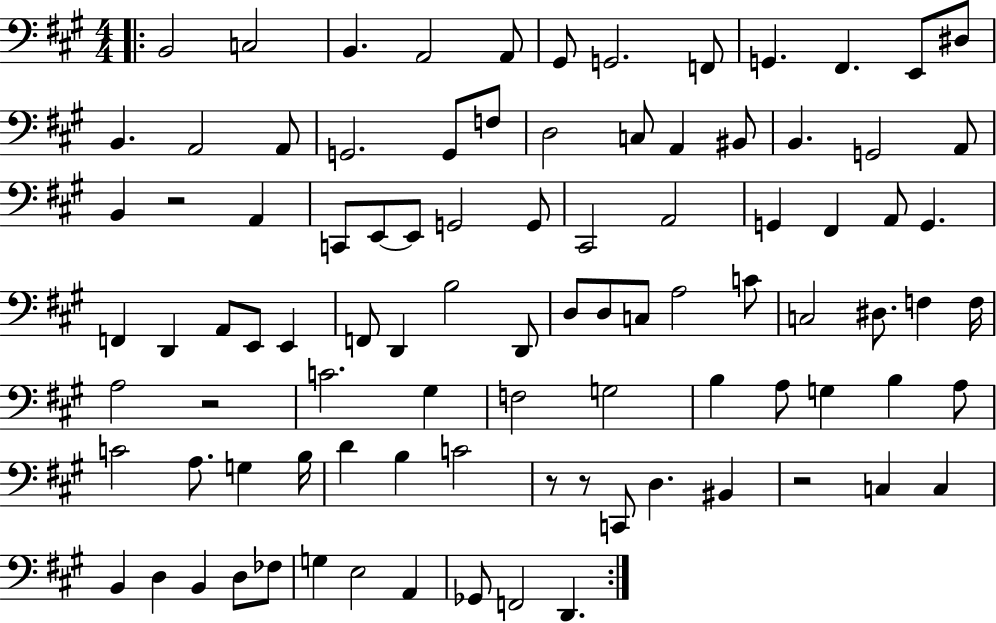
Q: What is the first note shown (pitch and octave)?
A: B2